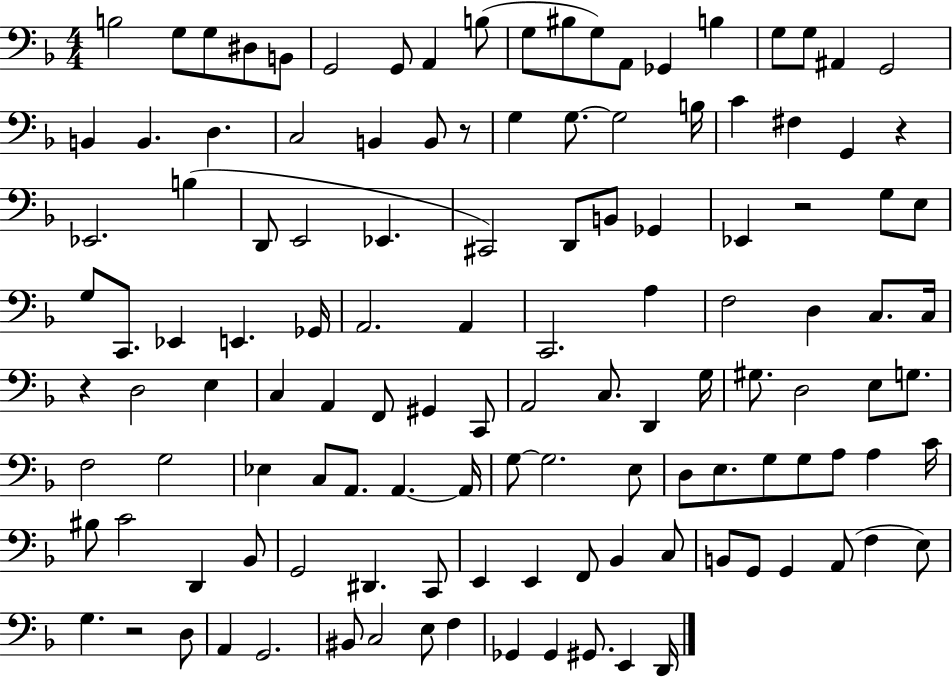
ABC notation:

X:1
T:
M:4/4
L:1/8
K:F clef=bass
=B,4 G, G, ^D, =B,, | G,,4 G,, A,,2 (=B, | G, ^B, G,) A,, _G,,2 =B,2 | G, G, ^A,,2 G,,4 |
=B,,2 =B,,3 D,3 | C,4 =B,,2 =B,, z | G,2 G,3/2- G,4 =B,/2 | C2 ^F,2 G,,2 z2 |
_E,,6 (=B,2 | D,, E,,4 _E,,3 | ^C,,4) D,, =B,, _G,,2 | _E,,2 z4 G, =E, |
G, C,,3/2 _E,,2 =E,,3 _G,,/2 | A,,6 A,,2 | C,,6 A,2 | F,4 D,2 C,3/2 C,/2 |
z2 D,4 E,2 | C,2 A,,2 F,, ^G,,2 C,, | A,,4 C,3/2 D,,2 G,/2 | ^G,3/2 D,4 E, =G,3/2 |
F,4 G,4 | _E,2 C, A,,3/2 A,,3- A,,/2 | G,- G,6 E, | D, E,3/2 G, G, A, A,2 C/2 |
^B, C4 D,,2 _B,, | G,,4 ^D,,3 C,, | E,,2 E,,2 F,, B,,2 C, | =B,, G,, G,,2 (A,, F,2 E,) |
G,3 z4 D, | A,,2 G,,6 | ^B,, C,4 E, F,2 | _G,,2 _G,,2 ^G,,3/2 E,,2 D,,/2 |]